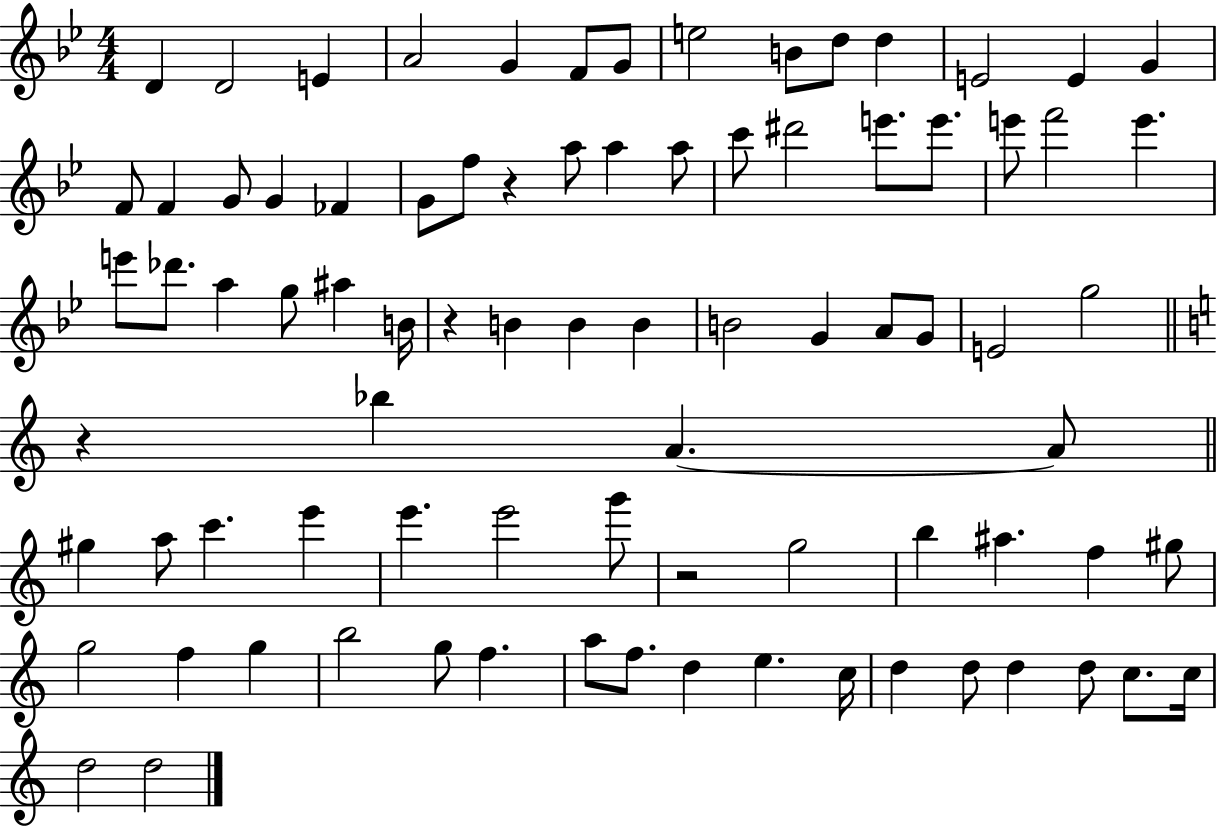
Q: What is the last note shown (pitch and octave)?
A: D5